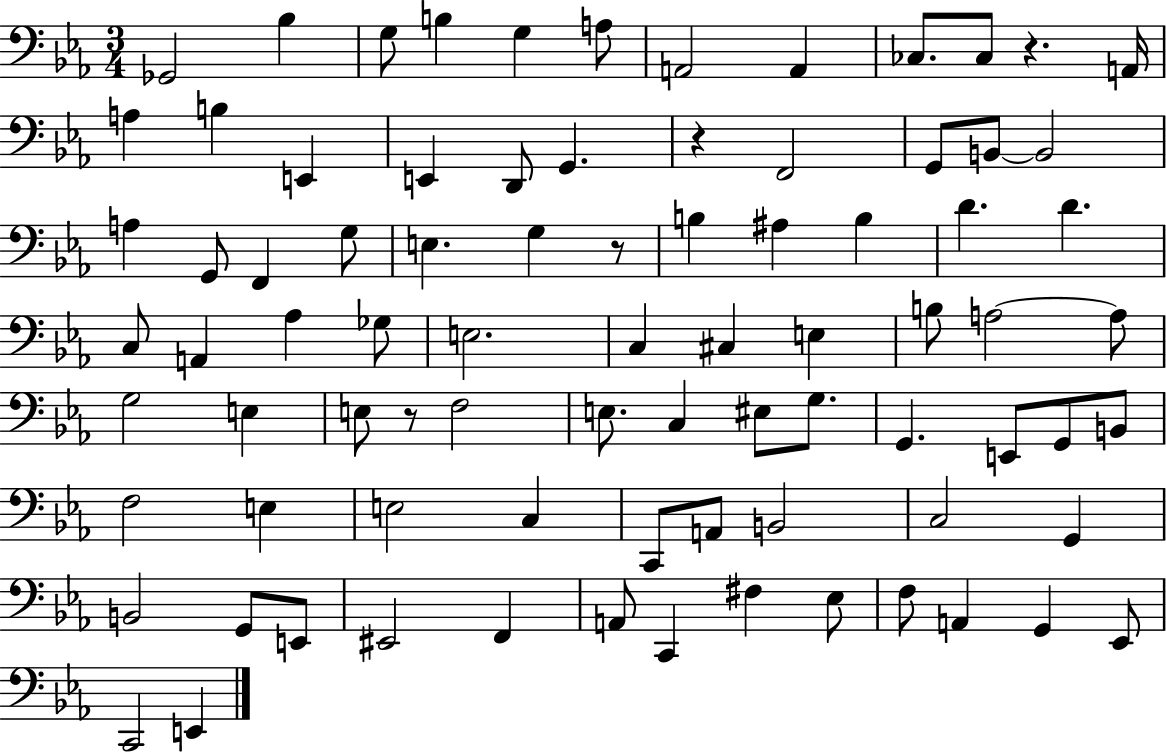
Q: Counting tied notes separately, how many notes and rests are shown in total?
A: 83